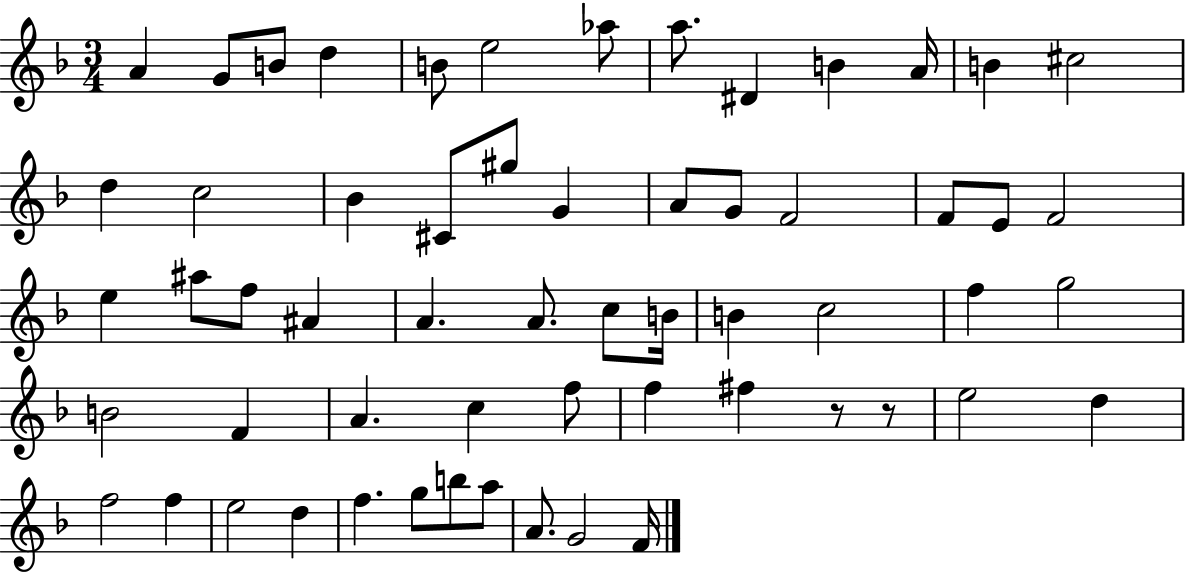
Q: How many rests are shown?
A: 2